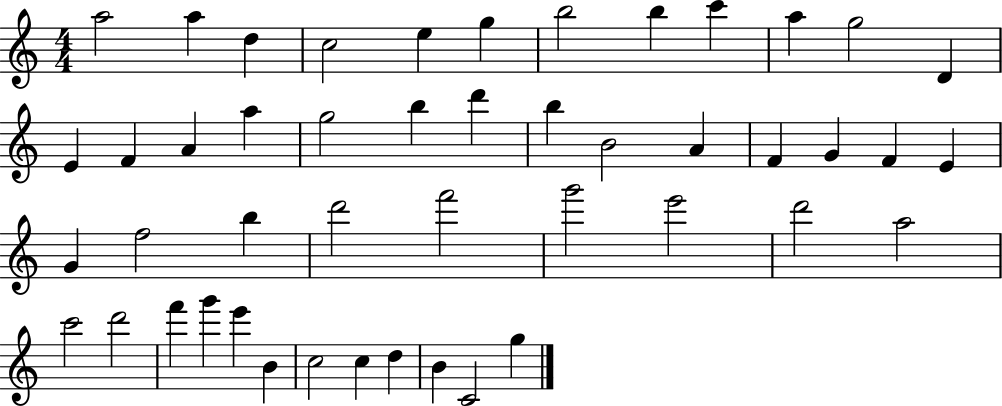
A5/h A5/q D5/q C5/h E5/q G5/q B5/h B5/q C6/q A5/q G5/h D4/q E4/q F4/q A4/q A5/q G5/h B5/q D6/q B5/q B4/h A4/q F4/q G4/q F4/q E4/q G4/q F5/h B5/q D6/h F6/h G6/h E6/h D6/h A5/h C6/h D6/h F6/q G6/q E6/q B4/q C5/h C5/q D5/q B4/q C4/h G5/q